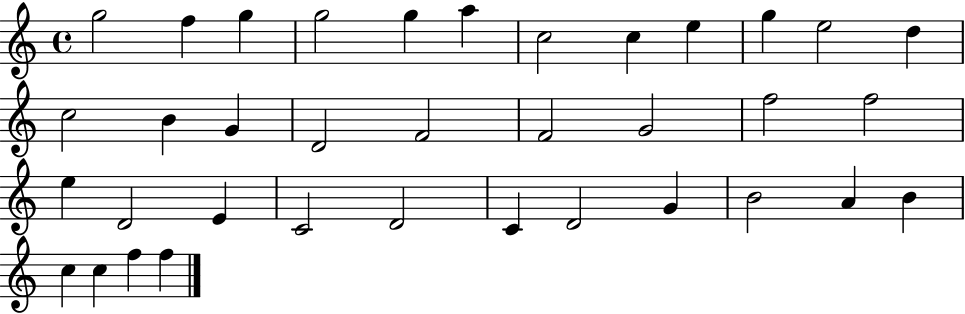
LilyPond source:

{
  \clef treble
  \time 4/4
  \defaultTimeSignature
  \key c \major
  g''2 f''4 g''4 | g''2 g''4 a''4 | c''2 c''4 e''4 | g''4 e''2 d''4 | \break c''2 b'4 g'4 | d'2 f'2 | f'2 g'2 | f''2 f''2 | \break e''4 d'2 e'4 | c'2 d'2 | c'4 d'2 g'4 | b'2 a'4 b'4 | \break c''4 c''4 f''4 f''4 | \bar "|."
}